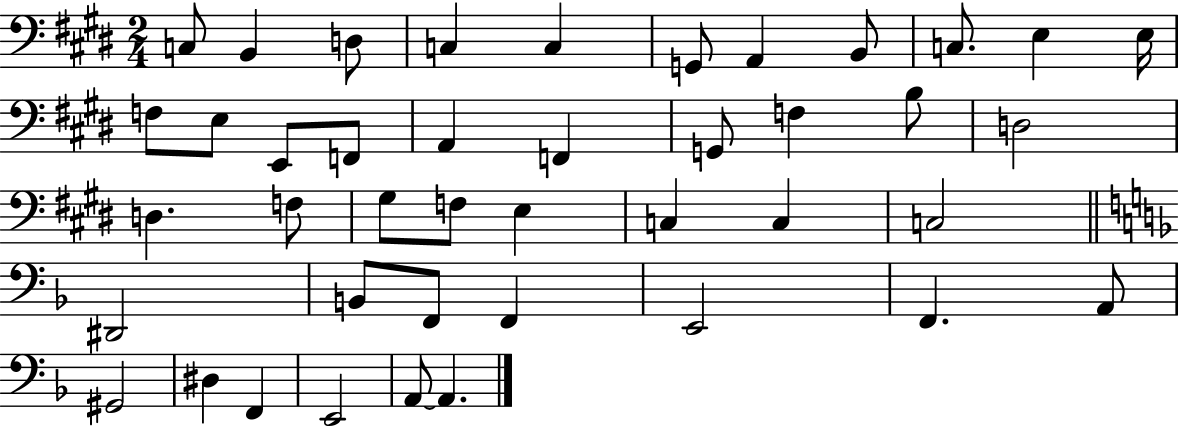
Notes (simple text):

C3/e B2/q D3/e C3/q C3/q G2/e A2/q B2/e C3/e. E3/q E3/s F3/e E3/e E2/e F2/e A2/q F2/q G2/e F3/q B3/e D3/h D3/q. F3/e G#3/e F3/e E3/q C3/q C3/q C3/h D#2/h B2/e F2/e F2/q E2/h F2/q. A2/e G#2/h D#3/q F2/q E2/h A2/e A2/q.